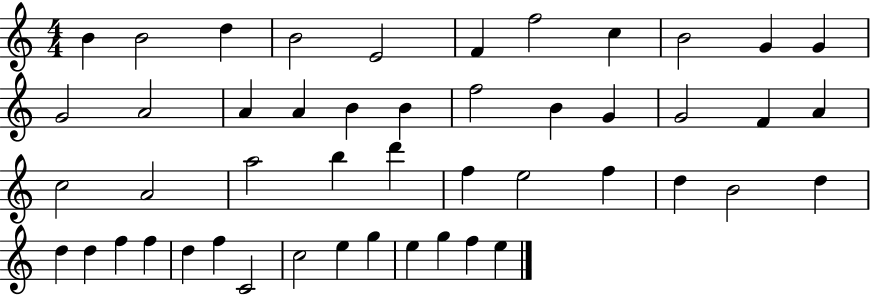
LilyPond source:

{
  \clef treble
  \numericTimeSignature
  \time 4/4
  \key c \major
  b'4 b'2 d''4 | b'2 e'2 | f'4 f''2 c''4 | b'2 g'4 g'4 | \break g'2 a'2 | a'4 a'4 b'4 b'4 | f''2 b'4 g'4 | g'2 f'4 a'4 | \break c''2 a'2 | a''2 b''4 d'''4 | f''4 e''2 f''4 | d''4 b'2 d''4 | \break d''4 d''4 f''4 f''4 | d''4 f''4 c'2 | c''2 e''4 g''4 | e''4 g''4 f''4 e''4 | \break \bar "|."
}